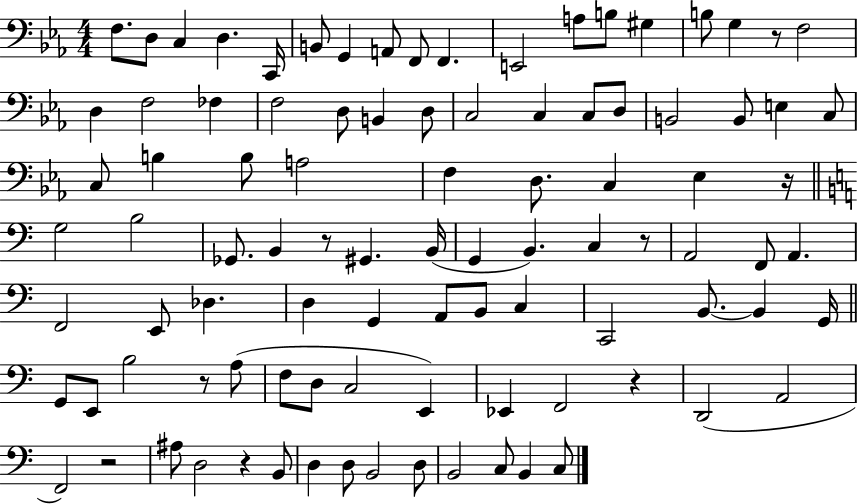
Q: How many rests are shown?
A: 8